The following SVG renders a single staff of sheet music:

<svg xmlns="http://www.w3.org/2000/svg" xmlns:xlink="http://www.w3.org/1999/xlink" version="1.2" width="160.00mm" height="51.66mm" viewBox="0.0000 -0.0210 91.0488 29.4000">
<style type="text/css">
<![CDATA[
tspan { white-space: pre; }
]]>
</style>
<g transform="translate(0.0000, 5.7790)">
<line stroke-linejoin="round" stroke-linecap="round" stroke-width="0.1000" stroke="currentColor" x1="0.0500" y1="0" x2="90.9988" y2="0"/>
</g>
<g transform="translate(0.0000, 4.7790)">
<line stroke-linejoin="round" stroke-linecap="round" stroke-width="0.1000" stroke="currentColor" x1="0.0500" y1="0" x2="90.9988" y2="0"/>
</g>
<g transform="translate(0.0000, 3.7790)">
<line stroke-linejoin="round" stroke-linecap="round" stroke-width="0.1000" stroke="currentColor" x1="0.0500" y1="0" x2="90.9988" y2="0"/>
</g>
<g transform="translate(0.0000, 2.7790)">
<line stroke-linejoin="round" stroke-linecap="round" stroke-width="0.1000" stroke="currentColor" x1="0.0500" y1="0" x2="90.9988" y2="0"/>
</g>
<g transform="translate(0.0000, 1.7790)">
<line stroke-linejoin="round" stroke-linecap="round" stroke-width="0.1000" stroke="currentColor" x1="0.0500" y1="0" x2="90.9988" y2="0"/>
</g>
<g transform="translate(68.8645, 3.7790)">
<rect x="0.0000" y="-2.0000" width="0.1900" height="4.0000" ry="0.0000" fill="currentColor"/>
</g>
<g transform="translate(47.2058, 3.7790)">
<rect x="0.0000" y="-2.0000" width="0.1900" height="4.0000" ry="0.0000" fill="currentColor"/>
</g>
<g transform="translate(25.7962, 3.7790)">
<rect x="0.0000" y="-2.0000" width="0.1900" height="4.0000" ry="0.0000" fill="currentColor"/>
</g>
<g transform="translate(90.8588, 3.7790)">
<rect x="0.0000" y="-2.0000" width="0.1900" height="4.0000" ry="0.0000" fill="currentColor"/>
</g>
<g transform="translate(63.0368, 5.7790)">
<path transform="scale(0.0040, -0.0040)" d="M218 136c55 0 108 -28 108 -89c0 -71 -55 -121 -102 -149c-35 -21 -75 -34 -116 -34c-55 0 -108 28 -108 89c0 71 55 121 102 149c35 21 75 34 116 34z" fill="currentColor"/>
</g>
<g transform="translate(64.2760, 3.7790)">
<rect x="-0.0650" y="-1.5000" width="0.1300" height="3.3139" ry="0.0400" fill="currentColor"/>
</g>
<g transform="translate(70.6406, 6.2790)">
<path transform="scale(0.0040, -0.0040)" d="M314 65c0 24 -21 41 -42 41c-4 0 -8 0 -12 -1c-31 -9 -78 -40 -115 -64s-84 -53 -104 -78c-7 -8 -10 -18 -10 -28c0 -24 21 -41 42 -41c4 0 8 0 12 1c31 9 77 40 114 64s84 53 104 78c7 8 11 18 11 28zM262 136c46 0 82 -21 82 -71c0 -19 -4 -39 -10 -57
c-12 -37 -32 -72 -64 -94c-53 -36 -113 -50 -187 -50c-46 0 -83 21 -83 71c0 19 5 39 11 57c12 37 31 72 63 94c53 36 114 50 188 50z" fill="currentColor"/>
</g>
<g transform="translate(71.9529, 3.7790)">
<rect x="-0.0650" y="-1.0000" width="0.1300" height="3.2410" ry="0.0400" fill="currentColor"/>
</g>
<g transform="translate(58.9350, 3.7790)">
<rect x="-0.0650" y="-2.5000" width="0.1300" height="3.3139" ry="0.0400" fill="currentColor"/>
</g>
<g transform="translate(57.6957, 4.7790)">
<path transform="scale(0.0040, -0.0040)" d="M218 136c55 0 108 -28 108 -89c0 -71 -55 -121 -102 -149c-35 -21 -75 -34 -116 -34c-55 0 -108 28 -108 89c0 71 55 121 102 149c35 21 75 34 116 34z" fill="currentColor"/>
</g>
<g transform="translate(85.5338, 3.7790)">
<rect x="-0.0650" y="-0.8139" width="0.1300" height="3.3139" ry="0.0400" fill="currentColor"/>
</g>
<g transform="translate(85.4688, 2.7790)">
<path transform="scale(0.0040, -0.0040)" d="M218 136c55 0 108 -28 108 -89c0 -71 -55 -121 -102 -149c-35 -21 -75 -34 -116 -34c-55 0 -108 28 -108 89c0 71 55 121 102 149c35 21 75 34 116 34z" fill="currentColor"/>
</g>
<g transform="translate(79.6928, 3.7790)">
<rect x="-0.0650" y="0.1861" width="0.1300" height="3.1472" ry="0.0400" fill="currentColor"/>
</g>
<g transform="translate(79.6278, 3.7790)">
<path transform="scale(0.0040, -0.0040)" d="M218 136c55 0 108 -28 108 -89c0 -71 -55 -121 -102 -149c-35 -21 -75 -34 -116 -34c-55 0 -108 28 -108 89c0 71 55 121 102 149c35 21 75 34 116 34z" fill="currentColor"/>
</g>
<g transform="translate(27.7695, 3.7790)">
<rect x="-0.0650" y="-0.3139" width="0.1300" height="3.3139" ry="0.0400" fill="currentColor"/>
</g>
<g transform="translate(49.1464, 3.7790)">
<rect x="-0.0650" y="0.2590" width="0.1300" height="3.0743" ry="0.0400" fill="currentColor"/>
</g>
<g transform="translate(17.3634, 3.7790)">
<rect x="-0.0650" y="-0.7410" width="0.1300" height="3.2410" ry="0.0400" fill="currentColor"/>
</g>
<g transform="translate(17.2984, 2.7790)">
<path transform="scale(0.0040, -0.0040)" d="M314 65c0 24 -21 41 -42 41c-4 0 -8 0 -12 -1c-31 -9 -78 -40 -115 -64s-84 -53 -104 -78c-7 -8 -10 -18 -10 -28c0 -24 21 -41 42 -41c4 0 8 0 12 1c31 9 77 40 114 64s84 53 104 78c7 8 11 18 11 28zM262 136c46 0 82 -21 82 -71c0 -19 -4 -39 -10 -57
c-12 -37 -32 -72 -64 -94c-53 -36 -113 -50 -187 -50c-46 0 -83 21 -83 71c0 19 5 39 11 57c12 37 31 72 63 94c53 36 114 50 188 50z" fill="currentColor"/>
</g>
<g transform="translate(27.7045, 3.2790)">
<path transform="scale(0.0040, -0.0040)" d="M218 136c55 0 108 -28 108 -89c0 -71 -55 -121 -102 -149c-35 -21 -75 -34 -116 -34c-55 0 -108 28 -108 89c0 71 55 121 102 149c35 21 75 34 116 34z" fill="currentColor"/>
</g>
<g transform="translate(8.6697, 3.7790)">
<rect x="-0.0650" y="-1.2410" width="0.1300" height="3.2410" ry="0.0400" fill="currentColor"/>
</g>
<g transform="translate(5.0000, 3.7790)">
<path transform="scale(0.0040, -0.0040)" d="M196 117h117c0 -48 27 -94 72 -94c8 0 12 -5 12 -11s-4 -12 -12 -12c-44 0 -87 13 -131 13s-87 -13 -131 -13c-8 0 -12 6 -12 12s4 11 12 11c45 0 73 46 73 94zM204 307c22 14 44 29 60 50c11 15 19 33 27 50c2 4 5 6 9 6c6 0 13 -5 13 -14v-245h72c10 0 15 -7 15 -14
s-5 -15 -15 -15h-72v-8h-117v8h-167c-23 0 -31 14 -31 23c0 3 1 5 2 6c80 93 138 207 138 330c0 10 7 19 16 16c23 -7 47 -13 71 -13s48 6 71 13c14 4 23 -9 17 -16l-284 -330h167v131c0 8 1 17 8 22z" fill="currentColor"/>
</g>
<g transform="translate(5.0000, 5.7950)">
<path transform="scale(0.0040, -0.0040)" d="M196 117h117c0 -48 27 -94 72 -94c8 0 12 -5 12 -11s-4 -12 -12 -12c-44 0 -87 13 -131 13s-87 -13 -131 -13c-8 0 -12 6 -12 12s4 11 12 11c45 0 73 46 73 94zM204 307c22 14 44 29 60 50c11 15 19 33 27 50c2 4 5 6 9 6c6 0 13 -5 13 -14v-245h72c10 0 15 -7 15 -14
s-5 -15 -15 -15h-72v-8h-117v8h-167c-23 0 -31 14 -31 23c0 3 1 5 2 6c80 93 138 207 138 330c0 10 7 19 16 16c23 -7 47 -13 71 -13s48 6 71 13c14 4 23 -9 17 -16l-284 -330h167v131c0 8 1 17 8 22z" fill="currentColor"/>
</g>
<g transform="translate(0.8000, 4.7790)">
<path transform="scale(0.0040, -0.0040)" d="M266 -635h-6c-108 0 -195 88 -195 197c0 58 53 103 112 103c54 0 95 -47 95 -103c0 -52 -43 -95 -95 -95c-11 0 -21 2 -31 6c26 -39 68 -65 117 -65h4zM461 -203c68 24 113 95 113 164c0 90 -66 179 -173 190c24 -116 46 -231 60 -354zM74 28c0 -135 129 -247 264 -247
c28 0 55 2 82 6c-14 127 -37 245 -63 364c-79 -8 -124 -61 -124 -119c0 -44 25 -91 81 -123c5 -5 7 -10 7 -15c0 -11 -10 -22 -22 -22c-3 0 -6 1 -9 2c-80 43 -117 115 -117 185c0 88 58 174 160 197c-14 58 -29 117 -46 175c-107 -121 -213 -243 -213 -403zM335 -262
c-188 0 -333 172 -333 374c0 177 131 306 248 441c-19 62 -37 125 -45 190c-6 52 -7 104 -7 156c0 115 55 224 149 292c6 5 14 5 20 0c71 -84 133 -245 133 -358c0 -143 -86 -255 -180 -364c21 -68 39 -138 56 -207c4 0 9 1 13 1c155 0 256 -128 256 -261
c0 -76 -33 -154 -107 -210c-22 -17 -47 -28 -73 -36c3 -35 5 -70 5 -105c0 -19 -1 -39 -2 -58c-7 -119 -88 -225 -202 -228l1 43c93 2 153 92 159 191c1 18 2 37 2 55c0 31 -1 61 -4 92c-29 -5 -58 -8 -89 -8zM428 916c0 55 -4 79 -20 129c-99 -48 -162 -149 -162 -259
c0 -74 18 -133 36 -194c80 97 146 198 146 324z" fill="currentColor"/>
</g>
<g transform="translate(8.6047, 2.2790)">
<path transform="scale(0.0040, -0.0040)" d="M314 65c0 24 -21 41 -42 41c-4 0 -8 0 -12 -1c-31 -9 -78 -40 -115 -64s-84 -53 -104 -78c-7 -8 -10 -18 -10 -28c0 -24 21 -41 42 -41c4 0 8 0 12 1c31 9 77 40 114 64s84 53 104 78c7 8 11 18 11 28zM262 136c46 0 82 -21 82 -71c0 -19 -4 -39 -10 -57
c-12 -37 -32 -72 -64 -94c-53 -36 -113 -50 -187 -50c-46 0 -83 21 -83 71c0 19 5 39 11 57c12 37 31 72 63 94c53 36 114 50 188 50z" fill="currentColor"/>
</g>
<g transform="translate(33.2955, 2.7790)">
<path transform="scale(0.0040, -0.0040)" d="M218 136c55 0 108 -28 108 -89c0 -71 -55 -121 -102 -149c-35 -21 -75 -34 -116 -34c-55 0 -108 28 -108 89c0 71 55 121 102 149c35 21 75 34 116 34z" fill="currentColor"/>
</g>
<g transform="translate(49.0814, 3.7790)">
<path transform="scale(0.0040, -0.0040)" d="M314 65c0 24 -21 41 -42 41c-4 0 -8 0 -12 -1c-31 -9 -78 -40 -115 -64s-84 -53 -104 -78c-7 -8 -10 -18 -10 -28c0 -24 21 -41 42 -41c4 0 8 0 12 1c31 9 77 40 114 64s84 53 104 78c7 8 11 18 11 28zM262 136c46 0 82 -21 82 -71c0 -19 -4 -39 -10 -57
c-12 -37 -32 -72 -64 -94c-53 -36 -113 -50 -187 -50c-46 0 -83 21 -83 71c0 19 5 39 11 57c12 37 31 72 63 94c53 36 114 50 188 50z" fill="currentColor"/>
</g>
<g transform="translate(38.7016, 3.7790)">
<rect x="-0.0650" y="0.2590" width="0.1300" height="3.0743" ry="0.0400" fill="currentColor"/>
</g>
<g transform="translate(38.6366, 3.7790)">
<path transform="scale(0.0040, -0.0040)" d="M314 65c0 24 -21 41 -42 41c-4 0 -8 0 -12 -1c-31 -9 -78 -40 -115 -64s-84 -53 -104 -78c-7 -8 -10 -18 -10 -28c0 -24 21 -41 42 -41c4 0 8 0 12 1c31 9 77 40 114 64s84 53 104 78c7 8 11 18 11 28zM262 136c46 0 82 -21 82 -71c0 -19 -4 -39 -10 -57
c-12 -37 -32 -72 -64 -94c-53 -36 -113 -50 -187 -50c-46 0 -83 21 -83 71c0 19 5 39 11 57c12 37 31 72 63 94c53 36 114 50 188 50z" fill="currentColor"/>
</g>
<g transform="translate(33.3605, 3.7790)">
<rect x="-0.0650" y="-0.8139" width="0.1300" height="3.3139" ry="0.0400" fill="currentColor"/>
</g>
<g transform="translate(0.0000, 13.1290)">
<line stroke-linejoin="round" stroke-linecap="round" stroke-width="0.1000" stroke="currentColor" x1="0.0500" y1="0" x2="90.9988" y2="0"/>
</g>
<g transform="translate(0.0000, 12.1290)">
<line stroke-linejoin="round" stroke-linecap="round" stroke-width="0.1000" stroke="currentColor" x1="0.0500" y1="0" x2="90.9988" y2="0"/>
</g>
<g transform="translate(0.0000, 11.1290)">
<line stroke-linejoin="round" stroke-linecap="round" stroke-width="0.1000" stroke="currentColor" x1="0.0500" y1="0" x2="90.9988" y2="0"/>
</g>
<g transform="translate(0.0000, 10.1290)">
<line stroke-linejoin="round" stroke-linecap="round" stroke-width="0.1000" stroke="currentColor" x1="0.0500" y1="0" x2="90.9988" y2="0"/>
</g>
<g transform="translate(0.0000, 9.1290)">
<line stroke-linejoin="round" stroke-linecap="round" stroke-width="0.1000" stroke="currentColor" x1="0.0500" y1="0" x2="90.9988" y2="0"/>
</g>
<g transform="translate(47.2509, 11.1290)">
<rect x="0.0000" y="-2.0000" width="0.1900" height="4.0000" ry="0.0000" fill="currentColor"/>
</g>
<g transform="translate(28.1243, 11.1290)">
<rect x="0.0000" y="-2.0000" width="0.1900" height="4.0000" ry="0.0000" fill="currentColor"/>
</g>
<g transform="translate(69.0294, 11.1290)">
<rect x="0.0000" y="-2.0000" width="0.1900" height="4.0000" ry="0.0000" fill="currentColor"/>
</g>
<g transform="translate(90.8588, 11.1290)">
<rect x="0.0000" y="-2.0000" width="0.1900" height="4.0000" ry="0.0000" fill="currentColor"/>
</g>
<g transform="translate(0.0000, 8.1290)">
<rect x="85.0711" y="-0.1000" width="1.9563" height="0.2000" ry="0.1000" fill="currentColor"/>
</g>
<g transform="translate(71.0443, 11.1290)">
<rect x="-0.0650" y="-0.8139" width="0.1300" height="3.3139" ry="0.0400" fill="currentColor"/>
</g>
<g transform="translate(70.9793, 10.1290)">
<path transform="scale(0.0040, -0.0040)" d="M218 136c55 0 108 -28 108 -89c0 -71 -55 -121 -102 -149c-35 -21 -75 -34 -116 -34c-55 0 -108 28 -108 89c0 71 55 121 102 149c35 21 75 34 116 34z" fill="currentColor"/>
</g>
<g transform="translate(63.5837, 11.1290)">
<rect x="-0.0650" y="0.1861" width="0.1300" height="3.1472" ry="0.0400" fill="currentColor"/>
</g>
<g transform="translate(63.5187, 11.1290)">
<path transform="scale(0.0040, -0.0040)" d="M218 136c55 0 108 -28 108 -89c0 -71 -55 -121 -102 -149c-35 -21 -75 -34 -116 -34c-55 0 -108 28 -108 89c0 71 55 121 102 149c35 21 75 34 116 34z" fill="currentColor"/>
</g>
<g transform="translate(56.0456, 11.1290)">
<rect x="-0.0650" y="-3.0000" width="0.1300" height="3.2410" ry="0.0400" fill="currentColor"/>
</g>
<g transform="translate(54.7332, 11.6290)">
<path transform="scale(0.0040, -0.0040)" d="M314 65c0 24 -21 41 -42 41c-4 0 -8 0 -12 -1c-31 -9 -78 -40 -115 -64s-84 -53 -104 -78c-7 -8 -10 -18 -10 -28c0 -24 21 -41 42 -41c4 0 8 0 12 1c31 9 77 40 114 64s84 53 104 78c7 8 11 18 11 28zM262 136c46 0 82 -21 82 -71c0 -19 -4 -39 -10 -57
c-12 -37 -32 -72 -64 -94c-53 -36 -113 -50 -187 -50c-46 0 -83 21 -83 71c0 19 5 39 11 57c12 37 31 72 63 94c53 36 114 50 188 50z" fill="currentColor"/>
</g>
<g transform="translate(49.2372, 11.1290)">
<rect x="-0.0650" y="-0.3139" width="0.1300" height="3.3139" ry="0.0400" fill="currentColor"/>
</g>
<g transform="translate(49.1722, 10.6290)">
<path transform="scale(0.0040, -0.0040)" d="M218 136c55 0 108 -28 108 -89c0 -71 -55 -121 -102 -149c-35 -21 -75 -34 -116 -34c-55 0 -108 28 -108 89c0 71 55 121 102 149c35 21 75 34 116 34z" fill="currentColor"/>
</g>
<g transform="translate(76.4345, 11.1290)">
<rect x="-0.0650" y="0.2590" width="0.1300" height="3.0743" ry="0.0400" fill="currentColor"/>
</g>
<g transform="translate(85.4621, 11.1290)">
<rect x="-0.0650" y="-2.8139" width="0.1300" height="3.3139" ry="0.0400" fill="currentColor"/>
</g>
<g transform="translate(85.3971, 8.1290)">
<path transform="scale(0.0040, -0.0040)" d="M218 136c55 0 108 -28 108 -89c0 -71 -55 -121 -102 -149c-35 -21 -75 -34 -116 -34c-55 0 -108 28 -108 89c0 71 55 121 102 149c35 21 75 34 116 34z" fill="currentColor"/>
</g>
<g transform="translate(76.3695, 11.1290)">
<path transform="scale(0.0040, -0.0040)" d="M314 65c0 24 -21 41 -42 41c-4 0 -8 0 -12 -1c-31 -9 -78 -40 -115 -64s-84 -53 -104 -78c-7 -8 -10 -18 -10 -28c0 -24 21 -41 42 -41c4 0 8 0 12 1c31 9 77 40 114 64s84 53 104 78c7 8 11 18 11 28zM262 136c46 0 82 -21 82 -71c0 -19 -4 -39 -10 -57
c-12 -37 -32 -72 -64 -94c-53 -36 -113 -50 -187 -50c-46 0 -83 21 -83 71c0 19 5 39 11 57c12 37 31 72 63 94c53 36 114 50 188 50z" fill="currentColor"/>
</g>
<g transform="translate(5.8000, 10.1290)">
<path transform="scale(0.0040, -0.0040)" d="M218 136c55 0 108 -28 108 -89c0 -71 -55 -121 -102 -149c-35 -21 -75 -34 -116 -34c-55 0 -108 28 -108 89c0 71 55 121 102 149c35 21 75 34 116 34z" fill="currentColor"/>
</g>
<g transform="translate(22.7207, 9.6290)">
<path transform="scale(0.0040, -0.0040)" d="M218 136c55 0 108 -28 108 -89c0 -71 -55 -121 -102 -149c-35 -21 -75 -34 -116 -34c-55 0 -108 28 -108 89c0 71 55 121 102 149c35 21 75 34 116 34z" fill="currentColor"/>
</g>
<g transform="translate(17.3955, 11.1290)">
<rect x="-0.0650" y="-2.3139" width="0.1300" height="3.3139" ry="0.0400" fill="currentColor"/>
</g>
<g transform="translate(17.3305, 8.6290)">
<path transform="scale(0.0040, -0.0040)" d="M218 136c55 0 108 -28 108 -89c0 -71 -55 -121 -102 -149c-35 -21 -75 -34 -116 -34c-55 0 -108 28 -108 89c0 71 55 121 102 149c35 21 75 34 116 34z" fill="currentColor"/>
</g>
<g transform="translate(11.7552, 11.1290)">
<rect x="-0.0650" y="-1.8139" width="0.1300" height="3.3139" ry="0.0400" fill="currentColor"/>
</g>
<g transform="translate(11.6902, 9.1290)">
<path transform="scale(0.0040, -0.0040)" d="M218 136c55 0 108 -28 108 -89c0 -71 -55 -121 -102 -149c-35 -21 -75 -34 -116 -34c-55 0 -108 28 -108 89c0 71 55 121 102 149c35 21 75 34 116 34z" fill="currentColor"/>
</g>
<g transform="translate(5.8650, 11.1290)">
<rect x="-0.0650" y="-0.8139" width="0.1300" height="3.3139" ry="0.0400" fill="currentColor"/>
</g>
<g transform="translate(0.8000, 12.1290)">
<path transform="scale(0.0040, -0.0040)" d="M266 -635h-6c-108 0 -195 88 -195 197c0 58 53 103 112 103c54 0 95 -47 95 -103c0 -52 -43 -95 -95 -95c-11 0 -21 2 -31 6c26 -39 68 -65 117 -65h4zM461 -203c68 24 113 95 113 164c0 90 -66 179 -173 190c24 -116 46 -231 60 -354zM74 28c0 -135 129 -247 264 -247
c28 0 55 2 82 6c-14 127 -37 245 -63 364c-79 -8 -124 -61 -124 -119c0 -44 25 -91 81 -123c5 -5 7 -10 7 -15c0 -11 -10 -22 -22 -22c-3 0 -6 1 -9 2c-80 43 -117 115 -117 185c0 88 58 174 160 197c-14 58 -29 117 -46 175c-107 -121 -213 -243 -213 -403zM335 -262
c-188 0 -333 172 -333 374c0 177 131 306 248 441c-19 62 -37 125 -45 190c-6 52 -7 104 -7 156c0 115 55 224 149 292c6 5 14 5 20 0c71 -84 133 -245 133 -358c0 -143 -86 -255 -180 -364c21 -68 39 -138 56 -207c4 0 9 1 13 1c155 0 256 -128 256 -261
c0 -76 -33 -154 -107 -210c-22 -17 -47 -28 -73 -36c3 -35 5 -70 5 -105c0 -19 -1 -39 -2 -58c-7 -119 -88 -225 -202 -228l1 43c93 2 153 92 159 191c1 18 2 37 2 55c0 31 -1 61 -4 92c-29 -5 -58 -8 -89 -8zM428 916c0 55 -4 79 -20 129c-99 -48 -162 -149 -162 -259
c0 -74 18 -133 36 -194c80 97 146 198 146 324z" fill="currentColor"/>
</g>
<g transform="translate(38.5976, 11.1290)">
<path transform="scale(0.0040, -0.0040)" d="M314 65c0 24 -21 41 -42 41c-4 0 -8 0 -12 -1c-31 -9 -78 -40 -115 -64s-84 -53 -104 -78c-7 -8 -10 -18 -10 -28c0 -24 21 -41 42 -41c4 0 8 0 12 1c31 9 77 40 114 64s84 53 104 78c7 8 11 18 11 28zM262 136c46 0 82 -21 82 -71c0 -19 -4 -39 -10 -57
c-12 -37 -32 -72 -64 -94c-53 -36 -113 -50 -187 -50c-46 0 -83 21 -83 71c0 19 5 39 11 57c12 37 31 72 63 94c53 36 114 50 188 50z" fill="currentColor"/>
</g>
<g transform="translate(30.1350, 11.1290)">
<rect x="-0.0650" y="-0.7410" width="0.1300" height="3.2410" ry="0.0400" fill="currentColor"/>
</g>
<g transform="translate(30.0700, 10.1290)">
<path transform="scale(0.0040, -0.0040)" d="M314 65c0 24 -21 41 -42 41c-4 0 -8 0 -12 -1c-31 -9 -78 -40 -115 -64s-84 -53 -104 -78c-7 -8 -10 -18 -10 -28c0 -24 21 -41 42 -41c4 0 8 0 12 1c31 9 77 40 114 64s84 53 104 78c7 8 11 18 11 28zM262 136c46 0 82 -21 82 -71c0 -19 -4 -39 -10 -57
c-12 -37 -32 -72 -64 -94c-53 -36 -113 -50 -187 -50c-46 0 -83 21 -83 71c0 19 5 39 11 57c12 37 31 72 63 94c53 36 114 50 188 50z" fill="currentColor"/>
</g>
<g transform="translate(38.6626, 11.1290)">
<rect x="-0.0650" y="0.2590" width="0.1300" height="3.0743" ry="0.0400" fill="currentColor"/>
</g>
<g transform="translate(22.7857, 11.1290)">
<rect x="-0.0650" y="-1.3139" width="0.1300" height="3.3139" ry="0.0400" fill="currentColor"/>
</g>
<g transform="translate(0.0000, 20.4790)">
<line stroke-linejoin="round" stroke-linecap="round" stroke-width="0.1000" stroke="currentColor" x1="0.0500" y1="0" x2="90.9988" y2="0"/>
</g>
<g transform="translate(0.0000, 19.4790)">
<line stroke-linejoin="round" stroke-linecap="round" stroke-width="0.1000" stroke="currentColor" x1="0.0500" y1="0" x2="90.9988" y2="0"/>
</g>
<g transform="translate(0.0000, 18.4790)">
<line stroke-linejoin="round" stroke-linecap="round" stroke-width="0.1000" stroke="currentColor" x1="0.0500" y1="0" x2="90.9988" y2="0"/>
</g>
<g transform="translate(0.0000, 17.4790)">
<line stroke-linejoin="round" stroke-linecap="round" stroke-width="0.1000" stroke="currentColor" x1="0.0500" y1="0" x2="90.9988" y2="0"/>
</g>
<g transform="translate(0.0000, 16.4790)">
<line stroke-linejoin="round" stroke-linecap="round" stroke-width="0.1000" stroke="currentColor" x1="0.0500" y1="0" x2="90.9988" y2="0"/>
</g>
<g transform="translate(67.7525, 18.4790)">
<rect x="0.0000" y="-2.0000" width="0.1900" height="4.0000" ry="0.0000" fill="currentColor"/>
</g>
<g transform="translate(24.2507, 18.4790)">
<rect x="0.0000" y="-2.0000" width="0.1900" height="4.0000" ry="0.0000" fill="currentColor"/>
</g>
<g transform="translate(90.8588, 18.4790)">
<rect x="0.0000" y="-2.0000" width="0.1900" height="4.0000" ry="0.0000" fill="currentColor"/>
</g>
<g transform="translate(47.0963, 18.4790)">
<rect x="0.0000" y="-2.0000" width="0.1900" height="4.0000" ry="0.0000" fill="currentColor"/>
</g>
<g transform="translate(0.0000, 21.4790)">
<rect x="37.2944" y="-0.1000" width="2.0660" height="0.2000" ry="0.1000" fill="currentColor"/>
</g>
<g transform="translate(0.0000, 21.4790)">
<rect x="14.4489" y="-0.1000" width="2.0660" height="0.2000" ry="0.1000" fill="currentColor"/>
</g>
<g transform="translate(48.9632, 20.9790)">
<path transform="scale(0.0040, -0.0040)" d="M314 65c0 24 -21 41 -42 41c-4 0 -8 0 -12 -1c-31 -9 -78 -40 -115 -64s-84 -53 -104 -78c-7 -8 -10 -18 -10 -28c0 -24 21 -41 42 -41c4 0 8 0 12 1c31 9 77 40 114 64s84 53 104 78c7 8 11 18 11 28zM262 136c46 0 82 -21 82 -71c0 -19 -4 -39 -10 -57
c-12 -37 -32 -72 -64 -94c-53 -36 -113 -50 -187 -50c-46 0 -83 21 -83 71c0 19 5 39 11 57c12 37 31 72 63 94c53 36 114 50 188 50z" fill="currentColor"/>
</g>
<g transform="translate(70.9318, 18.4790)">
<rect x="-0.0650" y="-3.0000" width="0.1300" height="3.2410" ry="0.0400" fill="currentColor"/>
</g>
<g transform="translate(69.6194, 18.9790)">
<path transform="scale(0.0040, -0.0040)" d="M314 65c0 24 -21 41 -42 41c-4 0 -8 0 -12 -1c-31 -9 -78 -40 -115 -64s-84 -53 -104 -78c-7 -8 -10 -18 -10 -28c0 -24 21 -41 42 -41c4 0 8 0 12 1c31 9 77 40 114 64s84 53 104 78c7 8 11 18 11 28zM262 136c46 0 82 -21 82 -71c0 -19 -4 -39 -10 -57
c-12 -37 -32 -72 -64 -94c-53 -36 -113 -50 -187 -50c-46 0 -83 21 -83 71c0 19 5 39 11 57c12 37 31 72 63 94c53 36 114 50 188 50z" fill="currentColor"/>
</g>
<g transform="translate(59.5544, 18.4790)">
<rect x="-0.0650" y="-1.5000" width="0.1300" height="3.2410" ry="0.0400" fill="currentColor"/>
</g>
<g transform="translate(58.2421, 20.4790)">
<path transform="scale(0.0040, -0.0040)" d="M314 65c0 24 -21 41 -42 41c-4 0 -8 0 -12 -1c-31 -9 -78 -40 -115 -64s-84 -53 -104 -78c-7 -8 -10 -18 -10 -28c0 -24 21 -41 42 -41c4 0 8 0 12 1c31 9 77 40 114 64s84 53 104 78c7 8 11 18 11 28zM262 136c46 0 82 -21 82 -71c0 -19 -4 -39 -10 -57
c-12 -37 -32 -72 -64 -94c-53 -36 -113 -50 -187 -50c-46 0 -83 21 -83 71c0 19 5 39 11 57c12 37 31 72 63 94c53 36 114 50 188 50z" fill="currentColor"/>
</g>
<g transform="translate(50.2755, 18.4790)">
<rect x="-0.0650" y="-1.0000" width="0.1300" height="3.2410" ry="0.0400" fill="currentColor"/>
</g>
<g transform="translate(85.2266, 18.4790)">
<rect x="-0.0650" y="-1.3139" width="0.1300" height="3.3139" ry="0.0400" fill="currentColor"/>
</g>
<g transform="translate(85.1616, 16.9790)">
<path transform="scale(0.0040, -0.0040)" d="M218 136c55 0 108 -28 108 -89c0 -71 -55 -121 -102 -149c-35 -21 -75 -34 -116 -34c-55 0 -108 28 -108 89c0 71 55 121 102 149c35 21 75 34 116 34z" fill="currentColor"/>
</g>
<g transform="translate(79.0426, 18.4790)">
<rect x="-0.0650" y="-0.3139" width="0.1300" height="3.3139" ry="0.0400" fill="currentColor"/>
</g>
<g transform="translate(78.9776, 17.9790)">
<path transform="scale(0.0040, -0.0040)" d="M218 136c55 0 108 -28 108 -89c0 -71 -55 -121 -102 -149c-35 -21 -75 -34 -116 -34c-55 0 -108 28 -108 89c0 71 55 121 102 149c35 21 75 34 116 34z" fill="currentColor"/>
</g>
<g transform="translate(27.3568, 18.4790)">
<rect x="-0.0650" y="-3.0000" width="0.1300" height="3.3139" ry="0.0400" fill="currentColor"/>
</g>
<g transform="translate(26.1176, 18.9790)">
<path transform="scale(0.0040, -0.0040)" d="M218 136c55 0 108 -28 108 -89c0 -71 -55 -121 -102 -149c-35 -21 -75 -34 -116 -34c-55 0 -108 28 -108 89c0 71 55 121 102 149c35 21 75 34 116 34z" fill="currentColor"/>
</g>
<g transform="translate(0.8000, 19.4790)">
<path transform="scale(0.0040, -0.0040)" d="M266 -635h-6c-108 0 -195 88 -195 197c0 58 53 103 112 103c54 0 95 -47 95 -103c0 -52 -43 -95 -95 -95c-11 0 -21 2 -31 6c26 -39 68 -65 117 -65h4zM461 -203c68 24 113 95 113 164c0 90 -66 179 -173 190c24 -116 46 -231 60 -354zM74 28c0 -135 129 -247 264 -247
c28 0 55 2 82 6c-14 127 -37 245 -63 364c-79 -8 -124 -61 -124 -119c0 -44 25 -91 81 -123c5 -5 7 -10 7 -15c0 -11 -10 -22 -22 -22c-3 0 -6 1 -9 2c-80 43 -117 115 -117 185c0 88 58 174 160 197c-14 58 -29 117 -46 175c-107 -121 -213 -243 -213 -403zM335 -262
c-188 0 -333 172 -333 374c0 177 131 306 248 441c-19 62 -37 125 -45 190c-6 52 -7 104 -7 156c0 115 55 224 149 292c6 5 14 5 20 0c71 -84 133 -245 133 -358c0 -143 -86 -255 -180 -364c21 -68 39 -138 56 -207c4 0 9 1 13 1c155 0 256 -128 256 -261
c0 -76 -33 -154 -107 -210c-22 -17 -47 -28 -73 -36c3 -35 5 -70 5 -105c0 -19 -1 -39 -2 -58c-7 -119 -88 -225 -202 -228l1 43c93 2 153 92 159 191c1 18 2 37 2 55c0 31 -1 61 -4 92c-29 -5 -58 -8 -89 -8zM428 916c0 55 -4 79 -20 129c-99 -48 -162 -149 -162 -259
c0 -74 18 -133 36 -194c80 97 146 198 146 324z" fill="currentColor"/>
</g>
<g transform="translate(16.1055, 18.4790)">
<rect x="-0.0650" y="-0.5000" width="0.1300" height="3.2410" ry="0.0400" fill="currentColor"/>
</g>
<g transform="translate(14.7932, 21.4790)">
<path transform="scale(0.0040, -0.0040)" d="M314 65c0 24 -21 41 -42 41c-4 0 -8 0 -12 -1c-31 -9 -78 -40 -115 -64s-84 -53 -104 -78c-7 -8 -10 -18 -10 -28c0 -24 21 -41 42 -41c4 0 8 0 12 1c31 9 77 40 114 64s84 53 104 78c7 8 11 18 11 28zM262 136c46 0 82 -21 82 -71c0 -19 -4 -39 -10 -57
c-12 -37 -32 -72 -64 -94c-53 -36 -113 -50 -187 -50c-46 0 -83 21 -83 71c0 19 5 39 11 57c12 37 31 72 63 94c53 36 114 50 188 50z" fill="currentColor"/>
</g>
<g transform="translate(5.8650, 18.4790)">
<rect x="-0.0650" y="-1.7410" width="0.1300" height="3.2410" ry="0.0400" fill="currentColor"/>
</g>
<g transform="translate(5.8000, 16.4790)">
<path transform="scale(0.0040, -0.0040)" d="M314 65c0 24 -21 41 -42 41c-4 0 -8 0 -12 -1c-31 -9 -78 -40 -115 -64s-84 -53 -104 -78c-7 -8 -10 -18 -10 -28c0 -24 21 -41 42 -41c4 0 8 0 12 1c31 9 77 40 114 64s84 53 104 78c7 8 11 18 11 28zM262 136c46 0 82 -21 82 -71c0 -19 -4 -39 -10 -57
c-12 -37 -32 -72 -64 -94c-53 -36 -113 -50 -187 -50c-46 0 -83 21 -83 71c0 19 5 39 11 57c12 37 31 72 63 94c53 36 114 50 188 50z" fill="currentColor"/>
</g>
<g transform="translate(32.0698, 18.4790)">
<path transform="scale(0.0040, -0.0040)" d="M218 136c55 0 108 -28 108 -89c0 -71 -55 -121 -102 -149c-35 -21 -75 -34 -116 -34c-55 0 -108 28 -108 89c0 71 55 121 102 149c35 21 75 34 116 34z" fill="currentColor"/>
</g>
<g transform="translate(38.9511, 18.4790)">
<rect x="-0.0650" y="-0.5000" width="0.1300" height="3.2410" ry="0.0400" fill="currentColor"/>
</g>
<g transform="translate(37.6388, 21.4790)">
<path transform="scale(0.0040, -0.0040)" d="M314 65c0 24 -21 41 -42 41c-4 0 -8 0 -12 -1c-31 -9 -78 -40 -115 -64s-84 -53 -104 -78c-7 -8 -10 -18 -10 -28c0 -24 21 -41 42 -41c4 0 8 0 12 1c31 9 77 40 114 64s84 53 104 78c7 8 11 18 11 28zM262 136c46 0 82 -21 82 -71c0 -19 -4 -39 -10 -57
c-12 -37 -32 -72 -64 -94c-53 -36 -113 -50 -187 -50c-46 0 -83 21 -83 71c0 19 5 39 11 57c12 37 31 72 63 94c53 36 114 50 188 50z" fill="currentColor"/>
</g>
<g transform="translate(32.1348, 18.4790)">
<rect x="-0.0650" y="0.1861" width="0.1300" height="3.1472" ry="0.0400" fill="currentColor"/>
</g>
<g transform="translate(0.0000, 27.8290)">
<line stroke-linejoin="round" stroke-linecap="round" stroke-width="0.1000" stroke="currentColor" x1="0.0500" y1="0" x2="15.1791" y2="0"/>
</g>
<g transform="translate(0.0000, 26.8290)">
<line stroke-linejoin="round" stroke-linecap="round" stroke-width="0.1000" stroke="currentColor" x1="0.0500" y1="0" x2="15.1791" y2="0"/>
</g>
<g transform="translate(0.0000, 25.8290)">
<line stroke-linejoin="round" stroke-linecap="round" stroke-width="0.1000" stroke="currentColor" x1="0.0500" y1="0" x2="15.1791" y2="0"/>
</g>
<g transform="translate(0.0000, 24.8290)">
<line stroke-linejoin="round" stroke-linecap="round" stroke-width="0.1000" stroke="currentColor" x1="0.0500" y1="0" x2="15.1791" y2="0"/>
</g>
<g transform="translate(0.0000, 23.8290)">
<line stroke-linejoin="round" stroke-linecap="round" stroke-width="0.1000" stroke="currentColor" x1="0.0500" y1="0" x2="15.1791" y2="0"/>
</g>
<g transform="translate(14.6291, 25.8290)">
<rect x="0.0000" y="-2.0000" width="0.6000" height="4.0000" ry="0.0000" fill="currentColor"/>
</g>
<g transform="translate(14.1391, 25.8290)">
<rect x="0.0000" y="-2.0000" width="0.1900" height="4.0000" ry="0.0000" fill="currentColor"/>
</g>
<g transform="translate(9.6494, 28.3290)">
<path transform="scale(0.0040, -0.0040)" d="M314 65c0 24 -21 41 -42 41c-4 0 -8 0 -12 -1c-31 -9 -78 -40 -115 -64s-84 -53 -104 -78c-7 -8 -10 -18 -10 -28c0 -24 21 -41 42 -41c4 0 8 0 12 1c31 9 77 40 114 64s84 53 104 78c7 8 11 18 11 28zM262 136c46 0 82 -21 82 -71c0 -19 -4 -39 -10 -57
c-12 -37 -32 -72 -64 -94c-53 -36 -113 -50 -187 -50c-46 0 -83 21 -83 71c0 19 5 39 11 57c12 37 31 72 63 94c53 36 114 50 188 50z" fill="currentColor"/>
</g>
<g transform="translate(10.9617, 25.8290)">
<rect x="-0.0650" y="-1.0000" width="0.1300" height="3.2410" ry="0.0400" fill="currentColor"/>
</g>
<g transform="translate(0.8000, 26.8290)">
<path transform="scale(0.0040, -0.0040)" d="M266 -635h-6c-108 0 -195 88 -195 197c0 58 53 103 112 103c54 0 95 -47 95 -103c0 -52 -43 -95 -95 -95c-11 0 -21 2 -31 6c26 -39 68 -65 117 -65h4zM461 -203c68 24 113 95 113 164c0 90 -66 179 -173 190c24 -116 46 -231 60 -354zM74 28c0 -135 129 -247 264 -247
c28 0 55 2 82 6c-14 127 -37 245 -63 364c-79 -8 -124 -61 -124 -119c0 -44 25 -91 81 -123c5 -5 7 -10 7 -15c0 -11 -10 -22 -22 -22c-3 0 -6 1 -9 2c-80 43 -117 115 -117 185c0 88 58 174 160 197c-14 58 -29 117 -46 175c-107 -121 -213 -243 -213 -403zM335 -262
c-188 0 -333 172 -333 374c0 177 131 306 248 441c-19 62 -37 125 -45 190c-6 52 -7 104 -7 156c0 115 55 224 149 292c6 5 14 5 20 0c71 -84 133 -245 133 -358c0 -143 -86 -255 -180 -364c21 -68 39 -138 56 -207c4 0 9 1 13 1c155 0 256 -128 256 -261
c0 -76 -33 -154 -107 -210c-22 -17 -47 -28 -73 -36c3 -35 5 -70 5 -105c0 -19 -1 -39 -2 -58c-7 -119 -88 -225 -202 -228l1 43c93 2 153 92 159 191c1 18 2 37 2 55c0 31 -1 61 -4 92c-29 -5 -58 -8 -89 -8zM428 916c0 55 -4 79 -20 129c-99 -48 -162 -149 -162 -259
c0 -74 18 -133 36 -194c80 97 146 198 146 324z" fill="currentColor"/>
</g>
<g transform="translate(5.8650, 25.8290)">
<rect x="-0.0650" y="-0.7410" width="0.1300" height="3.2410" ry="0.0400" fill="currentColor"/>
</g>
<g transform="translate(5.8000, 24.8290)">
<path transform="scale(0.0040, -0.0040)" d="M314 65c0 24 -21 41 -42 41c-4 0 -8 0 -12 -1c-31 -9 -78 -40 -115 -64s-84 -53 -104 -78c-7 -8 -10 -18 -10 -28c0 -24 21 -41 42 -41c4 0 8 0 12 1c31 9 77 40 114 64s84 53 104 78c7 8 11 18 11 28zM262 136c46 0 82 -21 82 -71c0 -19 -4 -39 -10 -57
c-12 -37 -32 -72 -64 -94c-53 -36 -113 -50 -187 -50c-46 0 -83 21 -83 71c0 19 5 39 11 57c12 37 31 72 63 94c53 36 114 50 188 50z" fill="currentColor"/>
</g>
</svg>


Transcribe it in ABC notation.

X:1
T:
M:4/4
L:1/8
K:C
e4 d4 | c2 d2 B4 | B4 G2 E2 | D4 B2 d2 |
d2 f2 g2 e2 | d4 B4 | c2 A4 B2 | d2 B4 a2 |
f4 C4 | A2 B2 C4 | D4 E4 | A4 c2 e2 |
d4 D4 |]